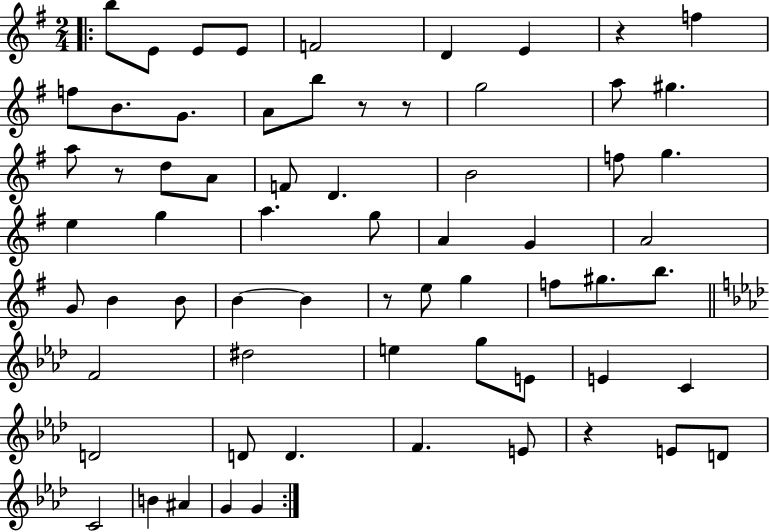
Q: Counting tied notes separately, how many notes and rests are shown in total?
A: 66